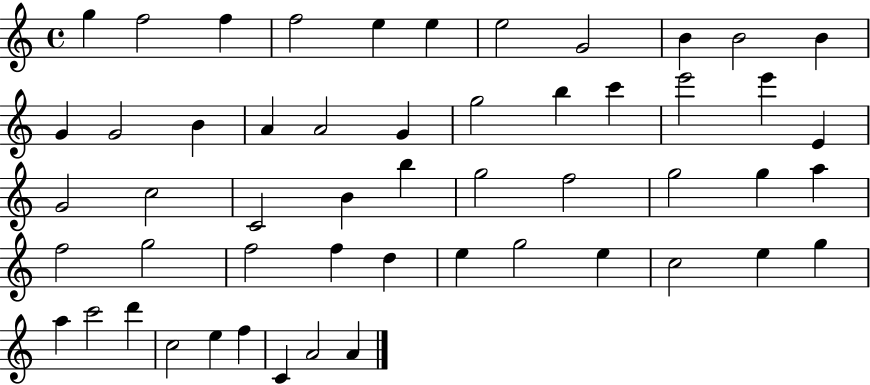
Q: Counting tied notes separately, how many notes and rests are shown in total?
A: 53